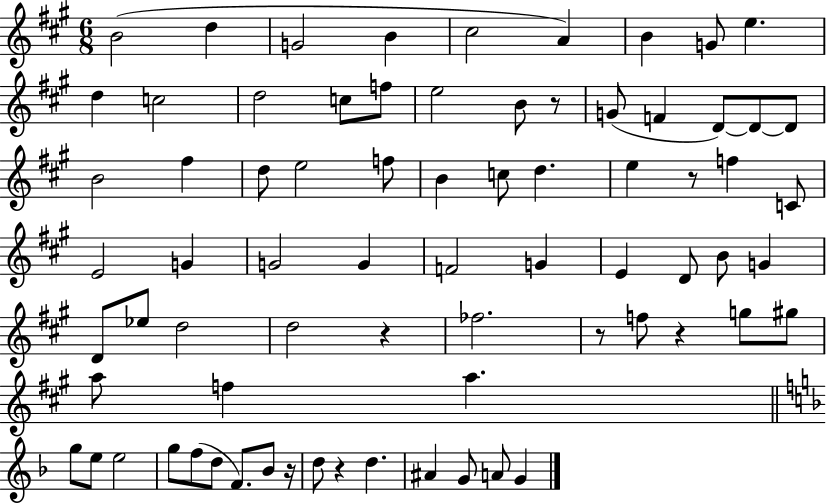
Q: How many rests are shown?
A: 7